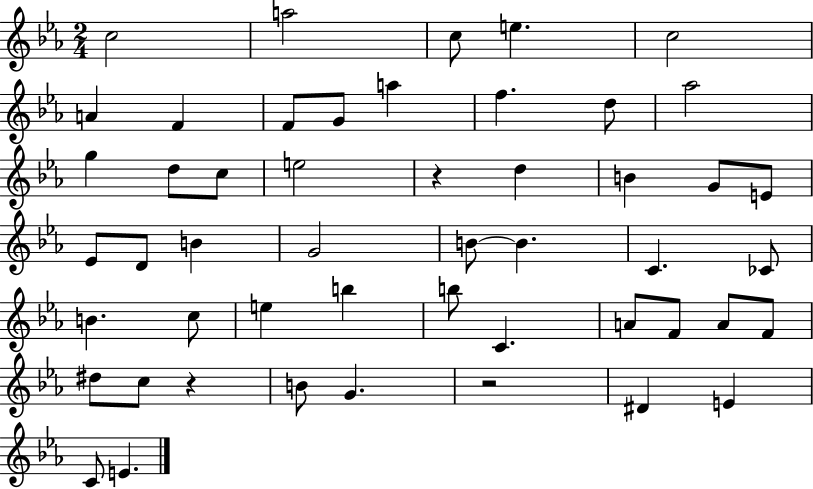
{
  \clef treble
  \numericTimeSignature
  \time 2/4
  \key ees \major
  c''2 | a''2 | c''8 e''4. | c''2 | \break a'4 f'4 | f'8 g'8 a''4 | f''4. d''8 | aes''2 | \break g''4 d''8 c''8 | e''2 | r4 d''4 | b'4 g'8 e'8 | \break ees'8 d'8 b'4 | g'2 | b'8~ b'4. | c'4. ces'8 | \break b'4. c''8 | e''4 b''4 | b''8 c'4. | a'8 f'8 a'8 f'8 | \break dis''8 c''8 r4 | b'8 g'4. | r2 | dis'4 e'4 | \break c'8 e'4. | \bar "|."
}